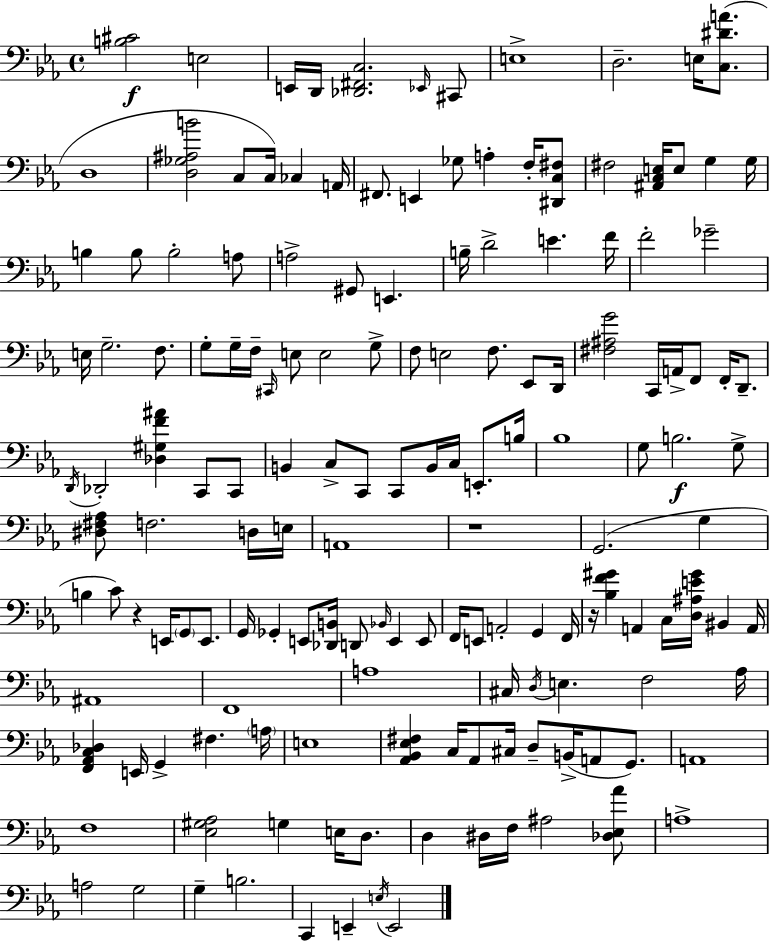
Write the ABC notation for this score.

X:1
T:
M:C
L:1/8
K:Eb clef=bass
!f![=B,^C]4 =E,4 | =E,,/2 D,,/2 [_D,,^F,,C,]6 {_E,,/2} ^C,, | !accent!=E,8 | !tenuto!D,6 =E,/2 ([C,^D=A]3/2 |
D,8 | [D,_G,^A,=B]4 C, C,/2) _C,2 =A,,/2 | ^F,,3/2 =E,,2 _G, .=A,2 .=F,/2 [^D,,C,^F,] | ^F,4 [^A,,C,=E,]/2 =E, G,2 G,/2 |
=B,2 =B, .=B,4 =A, | !accent!=A,4 ^G,, =E,,3 | !tenuto!=B,/2 !accent!D4 =E3 F/2 | .F4 !tenuto!_G4 |
=E,/2 !tenuto!G,6 F,3/2 | .G, !tenuto!G,/2 !tenuto!F,/2 {^C,,/2} =E, =E,4 !accent!G, | F, =E,4 F,3/2 _E,, D,,/2 | [^F,^A,G]4 C,,/2 !accent!=A,,/2 =F,, .=F,,/2 !tenuto!D,,3/2 |
{/D,,/2} ._D,,4 [_D,^G,F^A]2 C,, C,, | =B,,2 !accent!C, C,, C,, =B,,/2 C,/2 .=E,,3/2 =B,/2 | B,8 | G, !f!=B,6 !accent!G, |
[^D,^F,A,] =F,6 =D,/2 =E,/2 | =A,,8 | z8 | (G,,6 G,2 |
=B,2 C) z2 =E,,/2 G,, =E,,3/2 | G,,/2 ._G,,2 =E,, [_D,,=B,,]/2 =D,, {_B,,/2} =E,,2 =E,, | F,,/2 =E,, .=A,,4 G,,2 F,,/2 | z/2 [B,F^G]2 =A,,2 C,/2 [D,^A,=E^G]/2 ^B,,2 =A,,/2 |
^A,,8 | F,,8 | =A,8 | ^C,/2 {/D,/2} =E,3 F,4 A,/2 |
[F,,A,,C,_D,]2 =E,,/2 !accent!G,,2 ^F,3 =A,/2 | =E,8 | [A,,B,,E,^F,]2 C,/2 A,, ^C,/2 !tenuto!D, (!accent!=B,,/2 =A,, G,,3/2) | =A,,8 |
F,8 | [E,^G,A,]4 =G,2 =E,/2 D,3/2 | D,2 ^D,/2 F,/2 ^A,4 [_D,E,_A] | !accent!=A,8 |
=A,4 G,4 | !tenuto!G,2 =B,6 | C,,2 !tenuto!=E,,2 {/=E,/2} =E,,4 |]